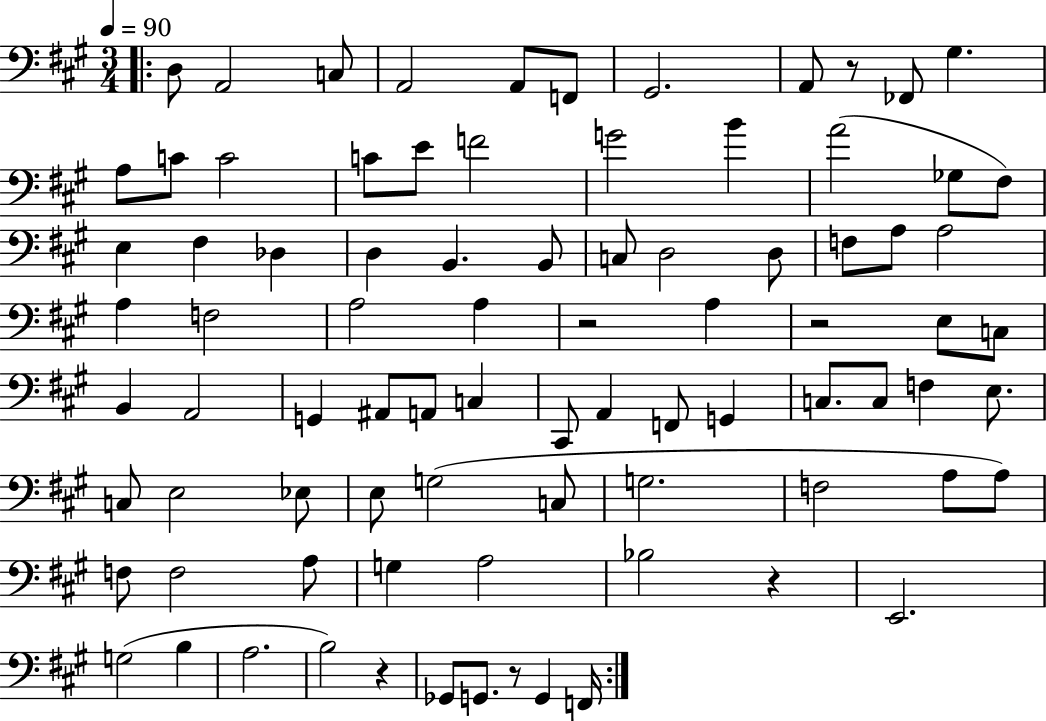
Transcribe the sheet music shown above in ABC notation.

X:1
T:
M:3/4
L:1/8
Q:1/4=90
K:A clef=bass
|: D, A,,4 =C, | A,,4 A,, =F,, | G,,6 | A,, z _F,, G,3 |
A, =C =C4 | =C E =F4 | =G4 B2 | (A4 _G, F,) |
E,2 F,2 _D,2 | D,2 B,,3 B,, | =C, D,4 D, | =F, A, A,4 |
A,2 =F,4 | A,4 A,2 | z4 A,2 | z4 E, =C, |
B,,2 A,,4 | =G,,2 ^A,, =A,, =C,2 | C,, A,,2 =F,, =G,,2 | =C,3/2 =C, =F,2 E,3/2 |
=C, E,4 _E, | E, (=G,4 =C, | =G,6 | =F,4 A, A,) |
=F, =F,4 A, | =G,2 A,4 | _B,4 z2 | E,,6 |
(=G,4 B,2 | A,6 | B,4) z2 | _G,, =G,,3/2 z =G,,2 =F,,/2 :|